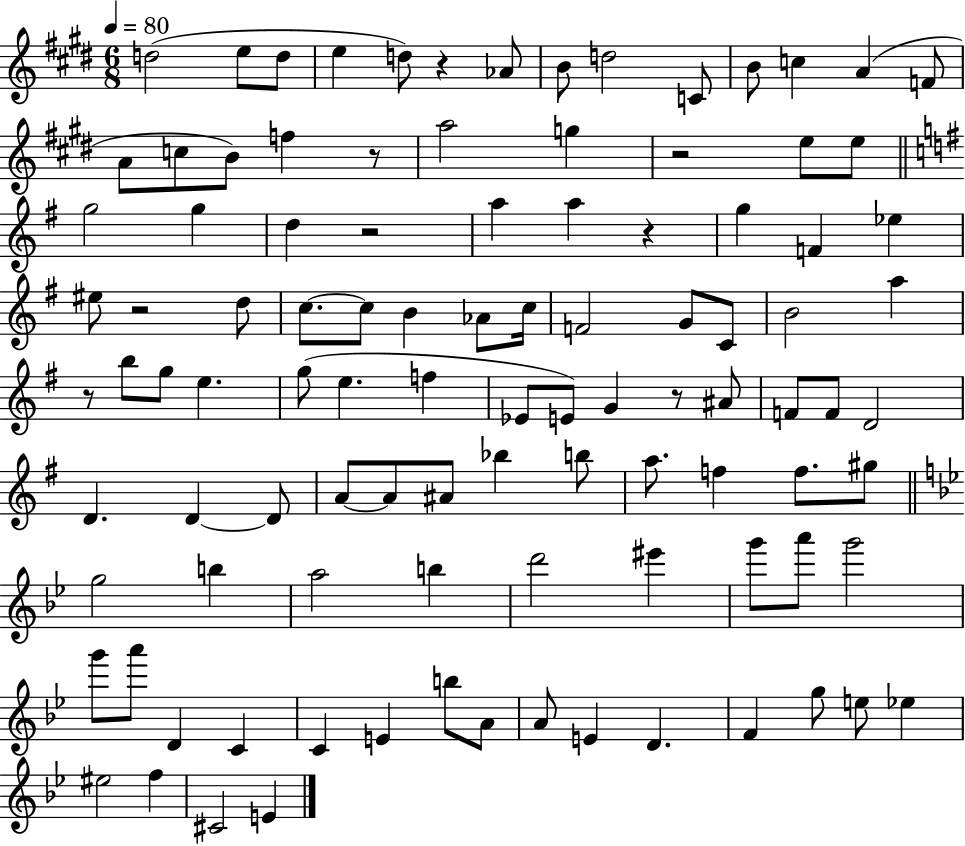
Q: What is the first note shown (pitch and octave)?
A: D5